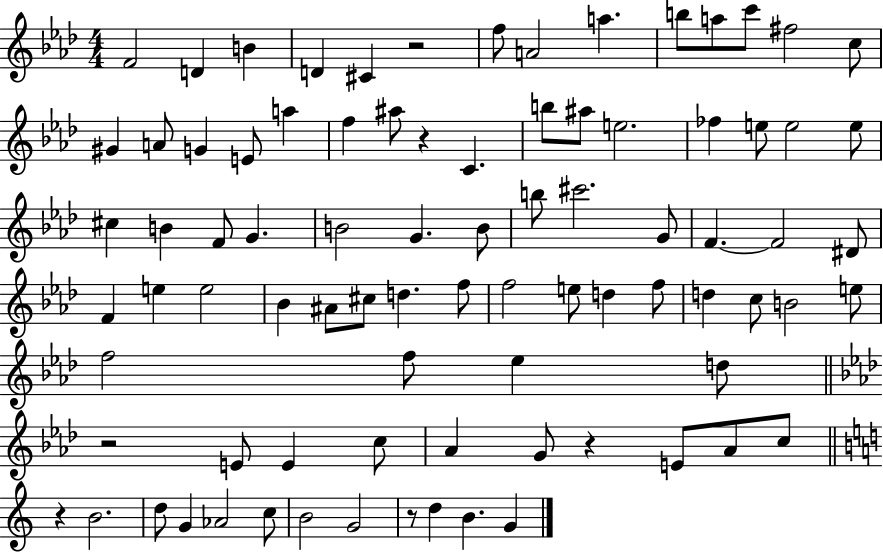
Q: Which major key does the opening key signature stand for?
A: Ab major